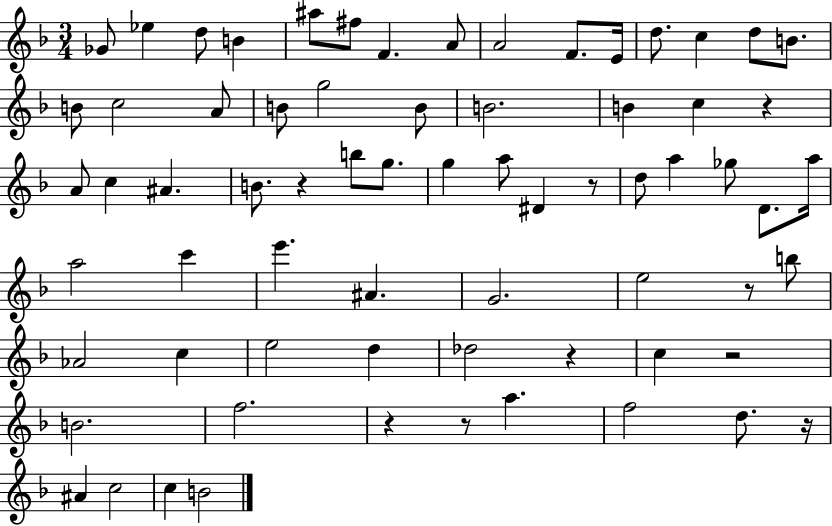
{
  \clef treble
  \numericTimeSignature
  \time 3/4
  \key f \major
  ges'8 ees''4 d''8 b'4 | ais''8 fis''8 f'4. a'8 | a'2 f'8. e'16 | d''8. c''4 d''8 b'8. | \break b'8 c''2 a'8 | b'8 g''2 b'8 | b'2. | b'4 c''4 r4 | \break a'8 c''4 ais'4. | b'8. r4 b''8 g''8. | g''4 a''8 dis'4 r8 | d''8 a''4 ges''8 d'8. a''16 | \break a''2 c'''4 | e'''4. ais'4. | g'2. | e''2 r8 b''8 | \break aes'2 c''4 | e''2 d''4 | des''2 r4 | c''4 r2 | \break b'2. | f''2. | r4 r8 a''4. | f''2 d''8. r16 | \break ais'4 c''2 | c''4 b'2 | \bar "|."
}